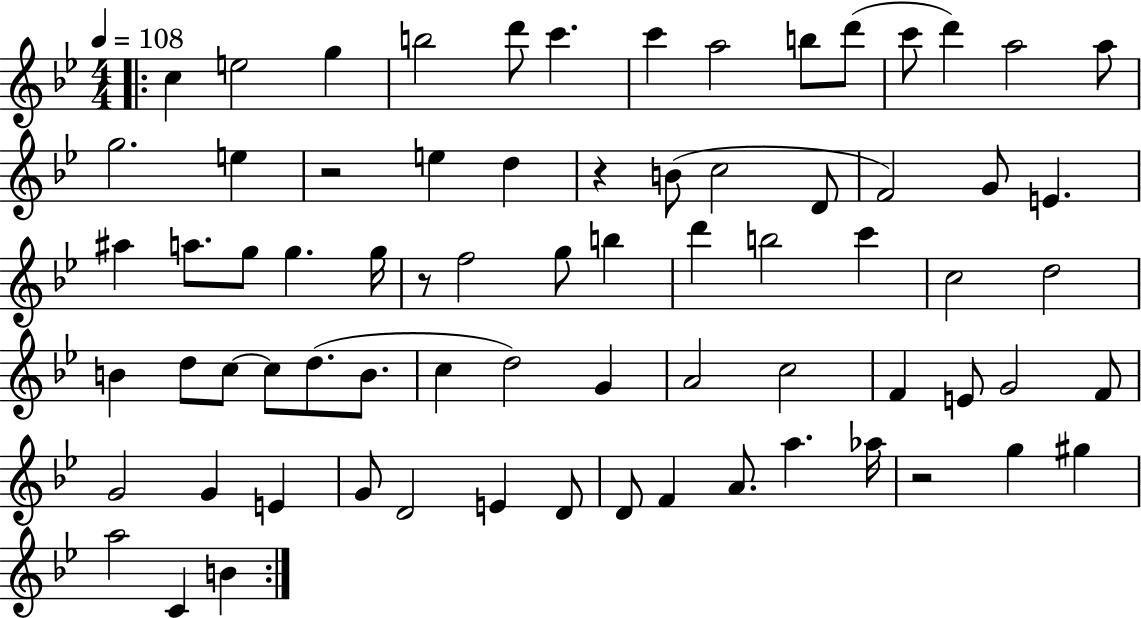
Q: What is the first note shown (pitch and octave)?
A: C5